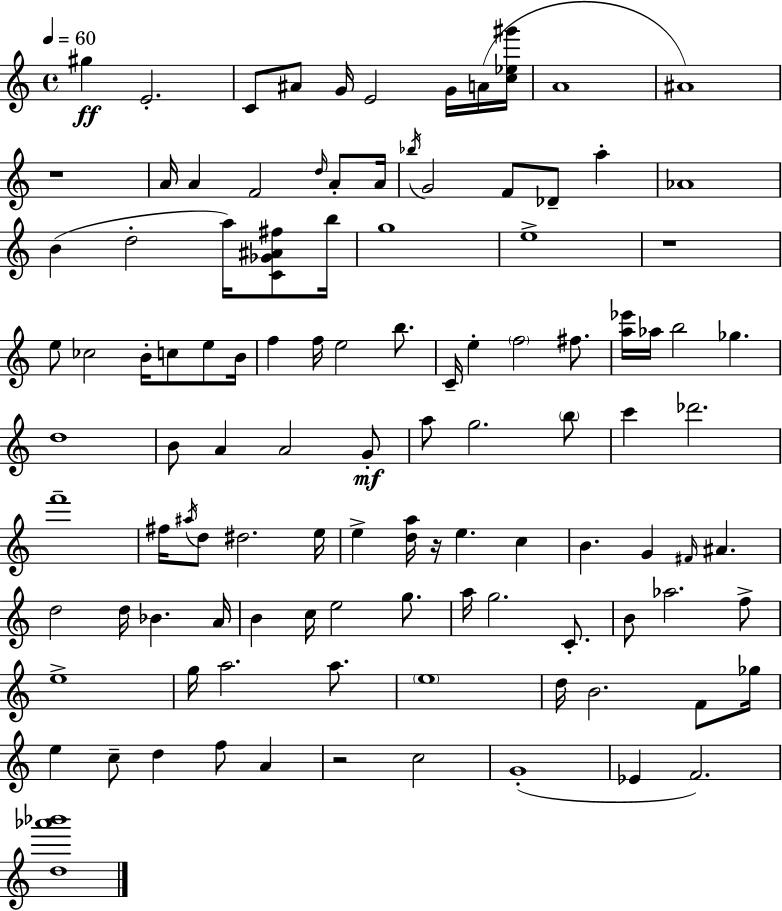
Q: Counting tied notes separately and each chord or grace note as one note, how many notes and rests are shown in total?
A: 109